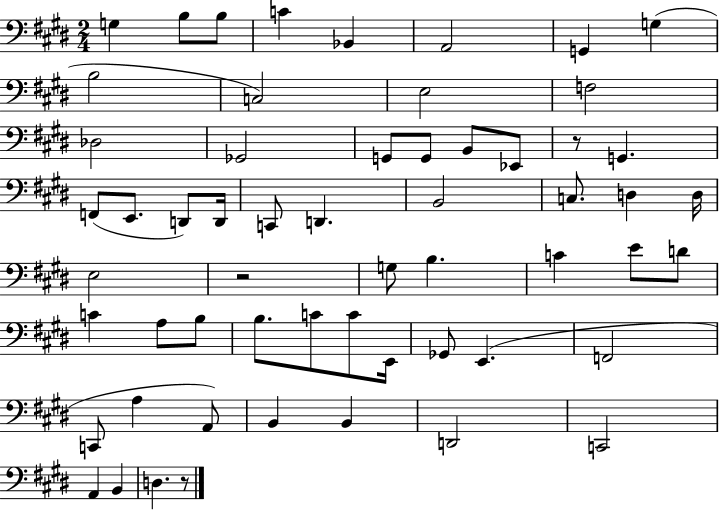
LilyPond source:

{
  \clef bass
  \numericTimeSignature
  \time 2/4
  \key e \major
  g4 b8 b8 | c'4 bes,4 | a,2 | g,4 g4( | \break b2 | c2) | e2 | f2 | \break des2 | ges,2 | g,8 g,8 b,8 ees,8 | r8 g,4. | \break f,8( e,8. d,8) d,16 | c,8 d,4. | b,2 | c8. d4 d16 | \break e2 | r2 | g8 b4. | c'4 e'8 d'8 | \break c'4 a8 b8 | b8. c'8 c'8 e,16 | ges,8 e,4.( | f,2 | \break c,8 a4 a,8) | b,4 b,4 | d,2 | c,2 | \break a,4 b,4 | d4. r8 | \bar "|."
}